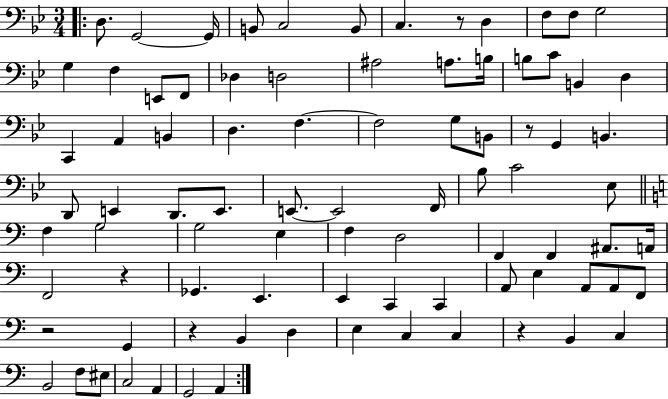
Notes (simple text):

D3/e. G2/h G2/s B2/e C3/h B2/e C3/q. R/e D3/q F3/e F3/e G3/h G3/q F3/q E2/e F2/e Db3/q D3/h A#3/h A3/e. B3/s B3/e C4/e B2/q D3/q C2/q A2/q B2/q D3/q. F3/q. F3/h G3/e B2/e R/e G2/q B2/q. D2/e E2/q D2/e. E2/e. E2/e. E2/h F2/s Bb3/e C4/h Eb3/e F3/q G3/h G3/h E3/q F3/q D3/h F2/q F2/q A#2/e. A2/s F2/h R/q Gb2/q. E2/q. E2/q C2/q C2/q A2/e E3/q A2/e A2/e F2/e R/h G2/q R/q B2/q D3/q E3/q C3/q C3/q R/q B2/q C3/q B2/h F3/e E#3/e C3/h A2/q G2/h A2/q